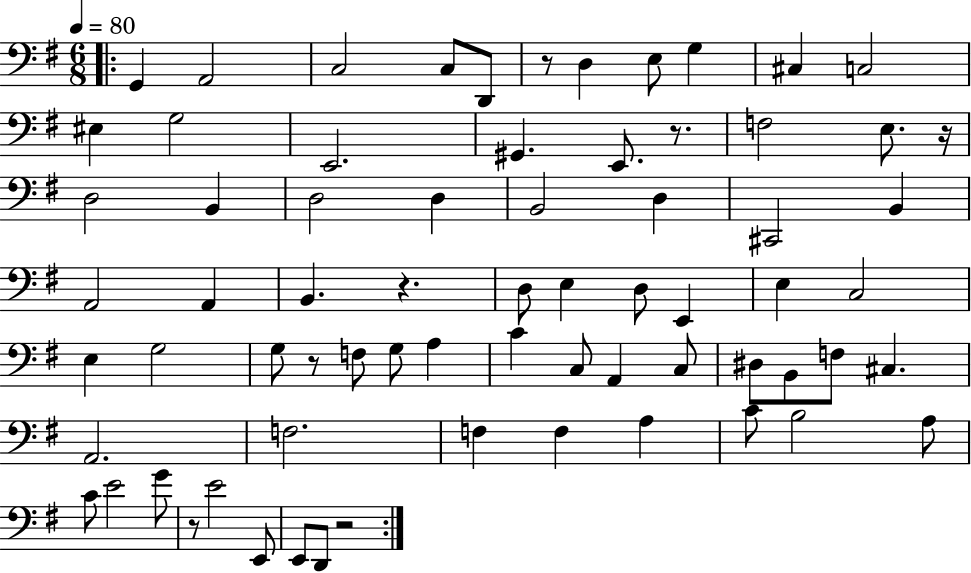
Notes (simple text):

G2/q A2/h C3/h C3/e D2/e R/e D3/q E3/e G3/q C#3/q C3/h E#3/q G3/h E2/h. G#2/q. E2/e. R/e. F3/h E3/e. R/s D3/h B2/q D3/h D3/q B2/h D3/q C#2/h B2/q A2/h A2/q B2/q. R/q. D3/e E3/q D3/e E2/q E3/q C3/h E3/q G3/h G3/e R/e F3/e G3/e A3/q C4/q C3/e A2/q C3/e D#3/e B2/e F3/e C#3/q. A2/h. F3/h. F3/q F3/q A3/q C4/e B3/h A3/e C4/e E4/h G4/e R/e E4/h E2/e E2/e D2/e R/h